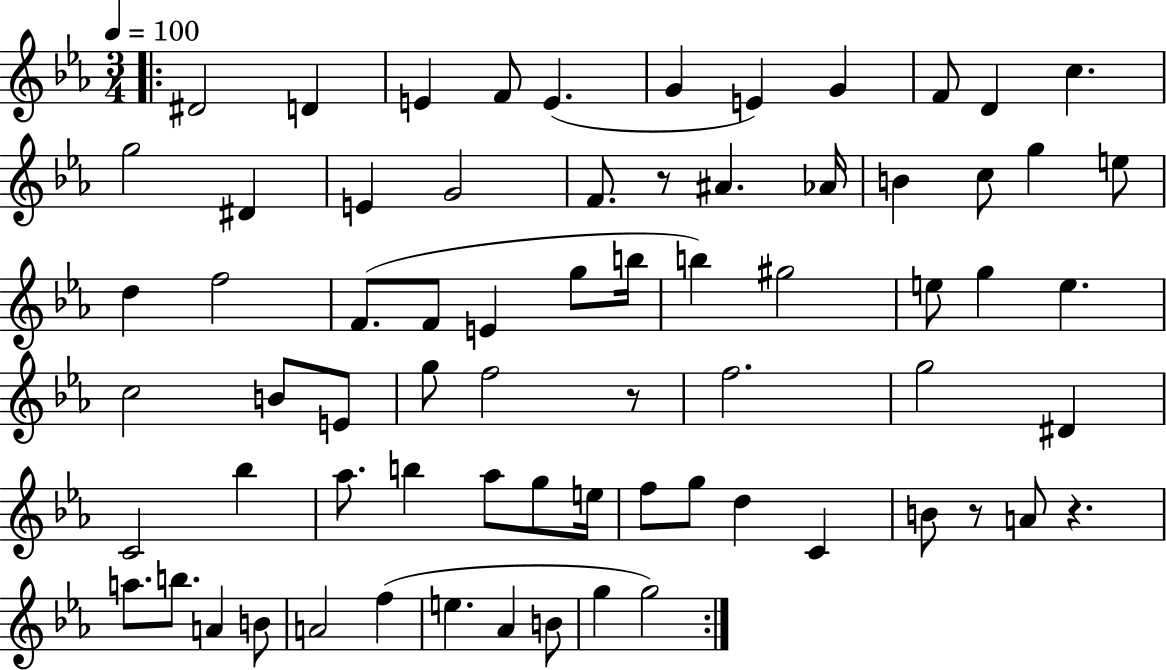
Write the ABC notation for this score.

X:1
T:
M:3/4
L:1/8
Q:1/4=100
K:Eb
|: ^D4 =D2 | =E2 F (=E3 | G2 =E2) G2 | F D2 c3 |
g4 ^D2 | =E2 G4 | F3/2 z ^A3 _A/2 | =B2 c g2 =e |
d2 f4 | (F3/2 F =E2 g =b/2 | =b2) ^g4 | =e g2 =e3 |
c4 =B =E | g f4 z | f6 | g4 ^D2 |
C4 b2 | a3/2 =b2 a g =e/2 | f g d2 C2 | =B z =A z3 |
=a3/2 =b3/2 =A2 =B | =A4 (f2 | =e3 A2 =B | g2 g4) :|